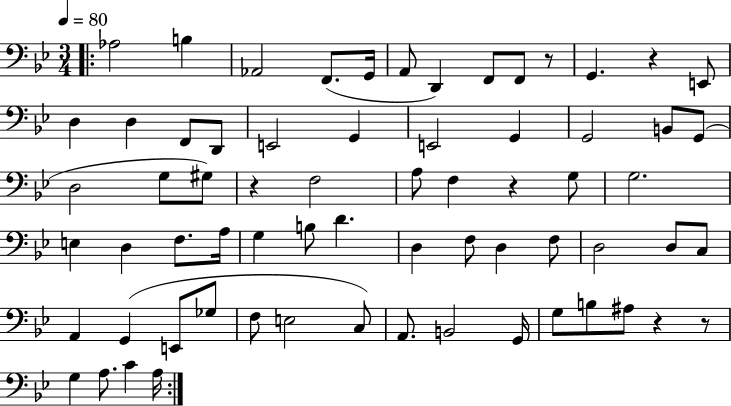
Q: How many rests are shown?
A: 6